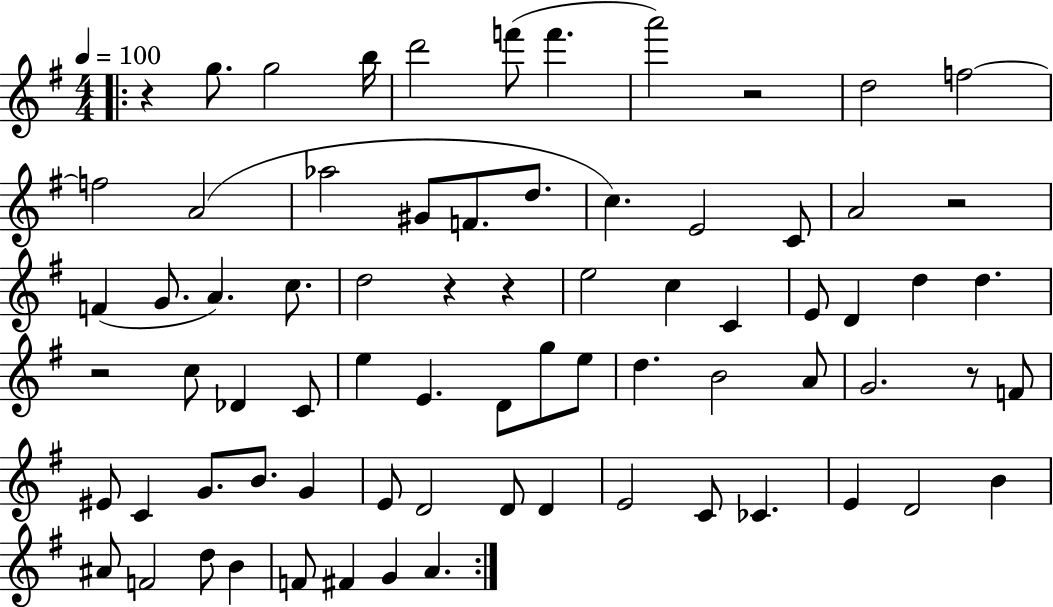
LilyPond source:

{
  \clef treble
  \numericTimeSignature
  \time 4/4
  \key g \major
  \tempo 4 = 100
  \repeat volta 2 { \bar ".|:" r4 g''8. g''2 b''16 | d'''2 f'''8( f'''4. | a'''2) r2 | d''2 f''2~ | \break f''2 a'2( | aes''2 gis'8 f'8. d''8. | c''4.) e'2 c'8 | a'2 r2 | \break f'4( g'8. a'4.) c''8. | d''2 r4 r4 | e''2 c''4 c'4 | e'8 d'4 d''4 d''4. | \break r2 c''8 des'4 c'8 | e''4 e'4. d'8 g''8 e''8 | d''4. b'2 a'8 | g'2. r8 f'8 | \break eis'8 c'4 g'8. b'8. g'4 | e'8 d'2 d'8 d'4 | e'2 c'8 ces'4. | e'4 d'2 b'4 | \break ais'8 f'2 d''8 b'4 | f'8 fis'4 g'4 a'4. | }
}